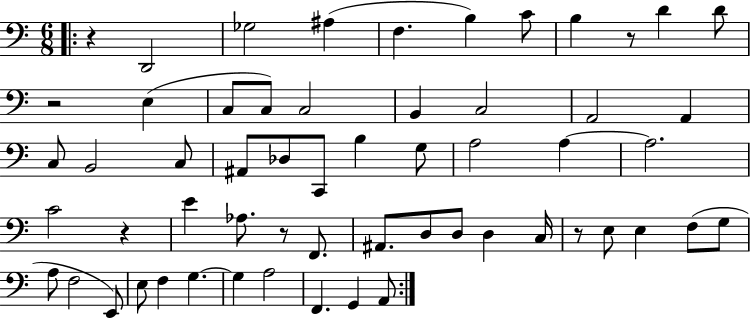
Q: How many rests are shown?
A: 6